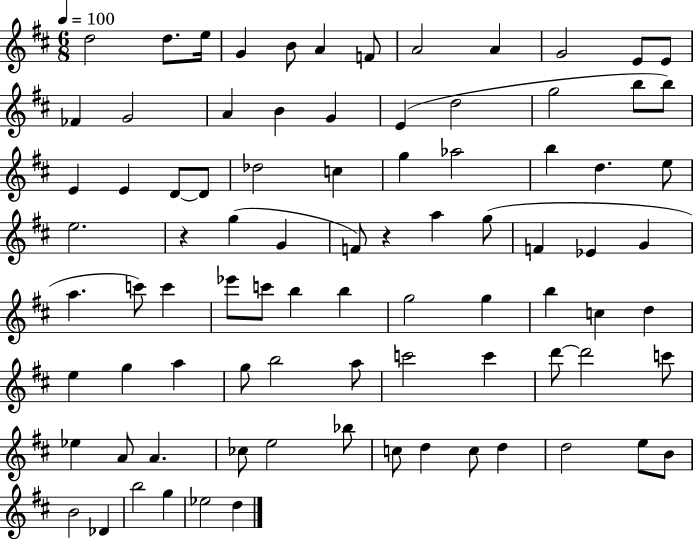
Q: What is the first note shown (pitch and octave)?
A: D5